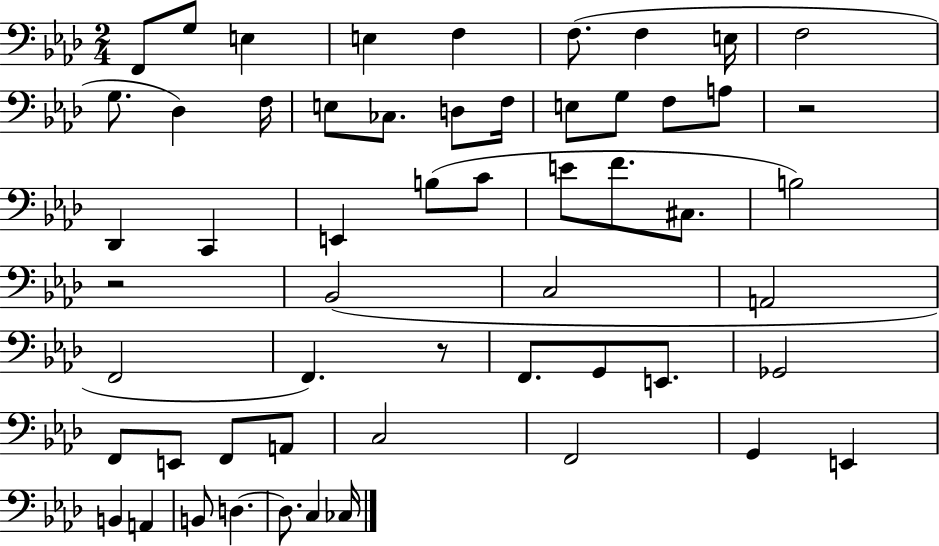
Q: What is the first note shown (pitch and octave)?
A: F2